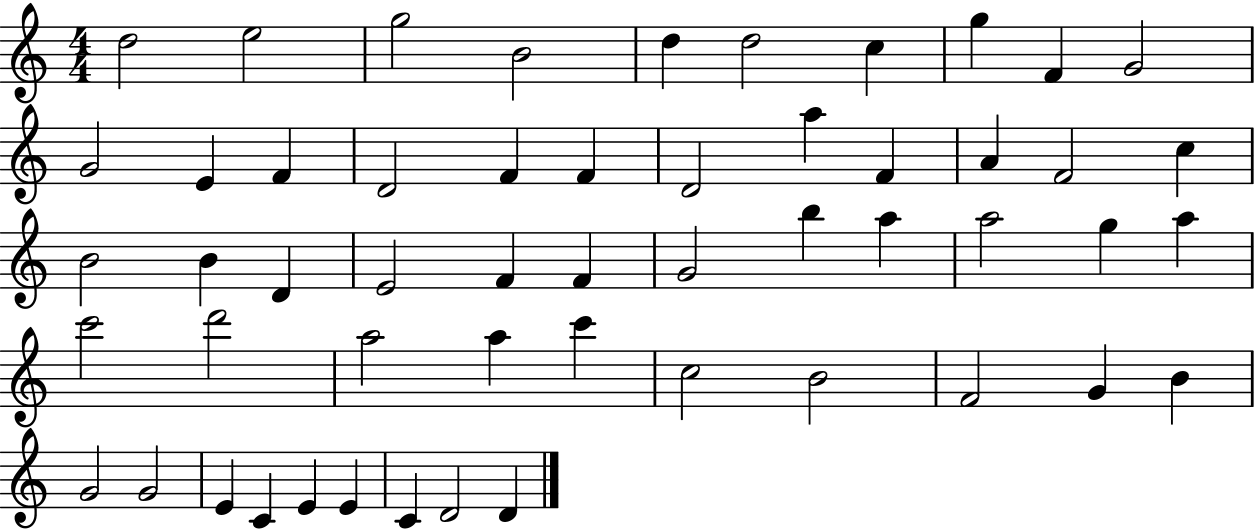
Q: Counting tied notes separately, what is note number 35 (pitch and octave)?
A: C6